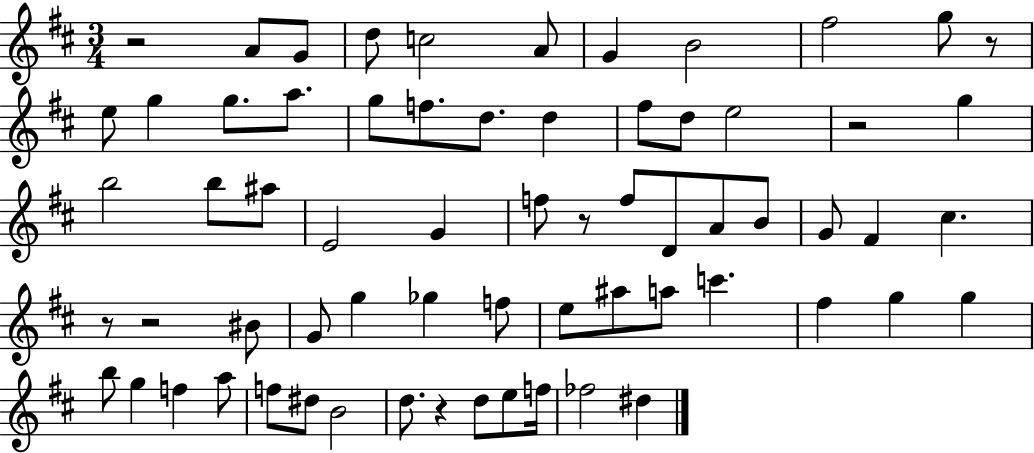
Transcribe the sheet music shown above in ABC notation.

X:1
T:
M:3/4
L:1/8
K:D
z4 A G | d =c4 A | G2 B4 | f4 g z |
e g2 g3/2 a3/2 | g =f3/2 d3/2 d2 | f d e4 | z4 g2 |
b4 b ^a | E4 G2 | =f z =f D A B | G F2 c3 |
z z4 ^B | G g2 _g2 =f | e ^a =a =c'3 | f2 g2 g2 |
b g2 =f2 a | =f ^d B4 | d3/2 z2 d e =f/2 | _f4 ^d2 |]